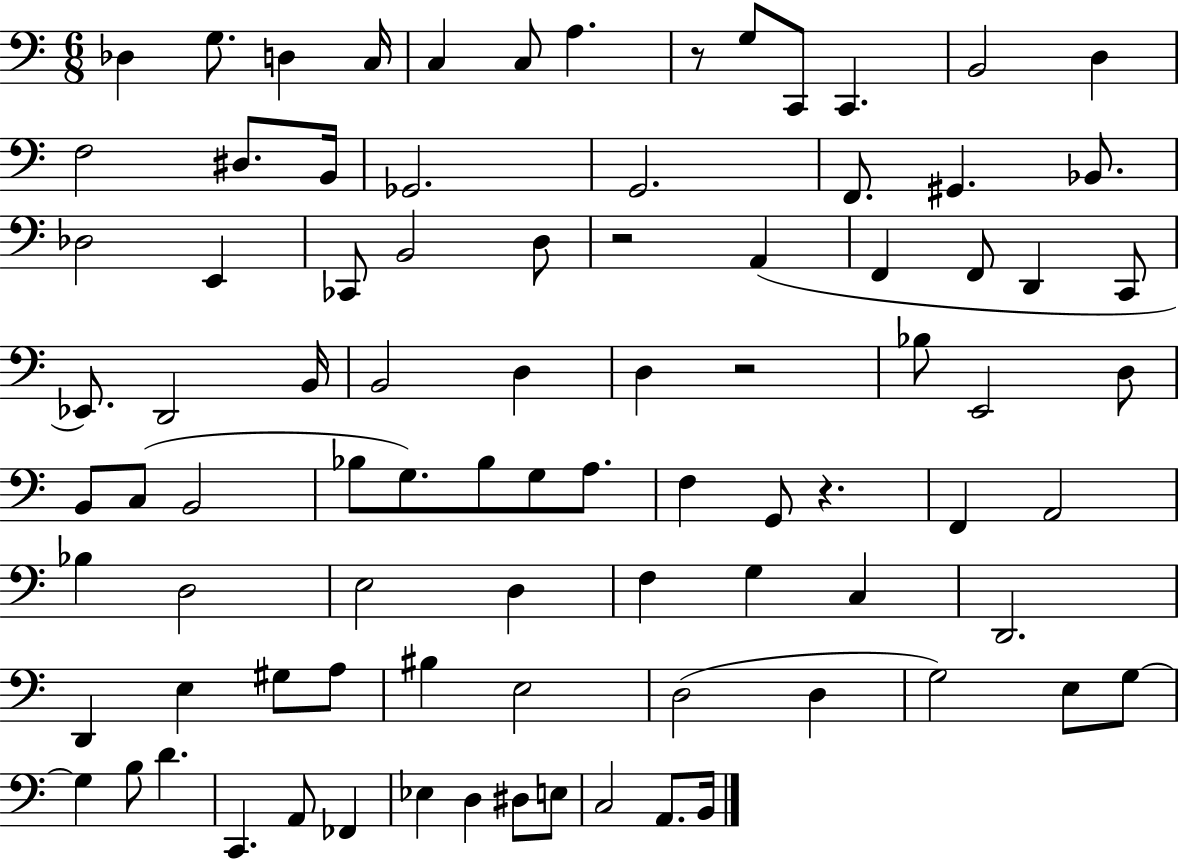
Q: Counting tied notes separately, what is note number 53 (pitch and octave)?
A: D3